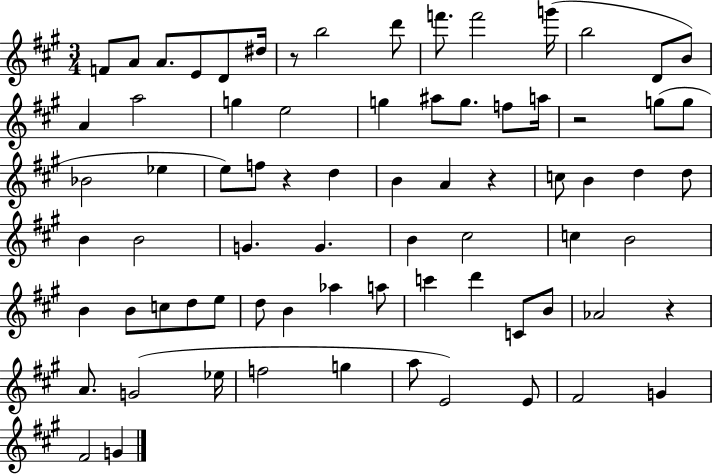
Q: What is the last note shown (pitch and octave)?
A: G4